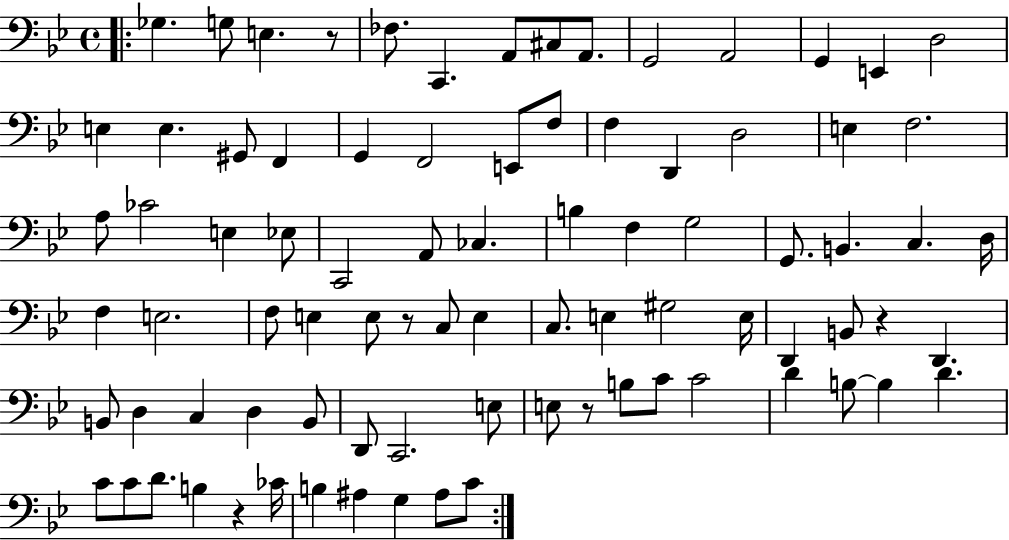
{
  \clef bass
  \time 4/4
  \defaultTimeSignature
  \key bes \major
  \repeat volta 2 { \bar ".|:" ges4. g8 e4. r8 | fes8. c,4. a,8 cis8 a,8. | g,2 a,2 | g,4 e,4 d2 | \break e4 e4. gis,8 f,4 | g,4 f,2 e,8 f8 | f4 d,4 d2 | e4 f2. | \break a8 ces'2 e4 ees8 | c,2 a,8 ces4. | b4 f4 g2 | g,8. b,4. c4. d16 | \break f4 e2. | f8 e4 e8 r8 c8 e4 | c8. e4 gis2 e16 | d,4 b,8 r4 d,4. | \break b,8 d4 c4 d4 b,8 | d,8 c,2. e8 | e8 r8 b8 c'8 c'2 | d'4 b8~ b4 d'4. | \break c'8 c'8 d'8. b4 r4 ces'16 | b4 ais4 g4 ais8 c'8 | }
}